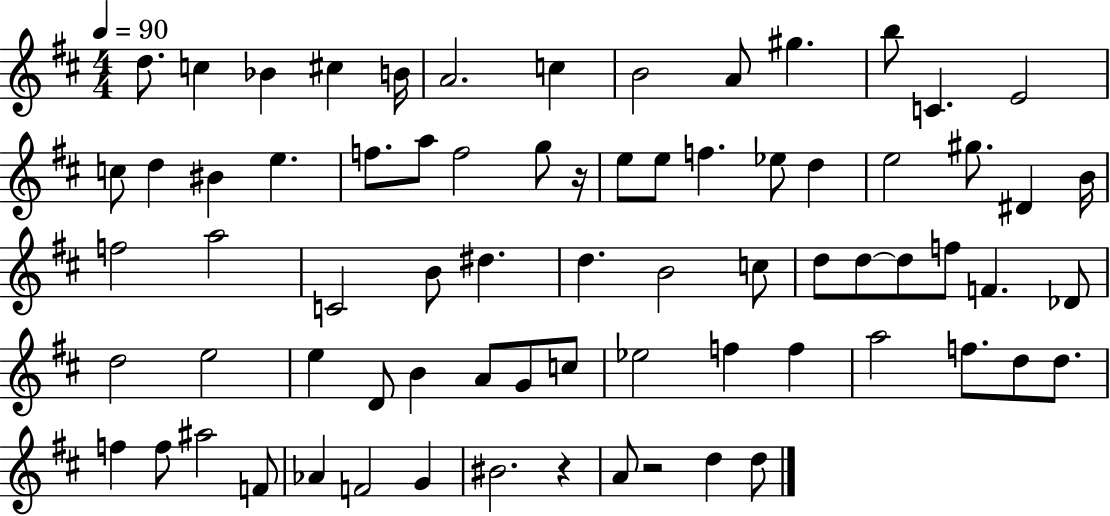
X:1
T:
M:4/4
L:1/8
Q:1/4=90
K:D
d3/2 =c2 _B2 ^c2 =B/2 | A6 =c2 | B4 A ^g3 | b =C3 E4 |
=c d2 ^B2 e3 | =f3/2 a =f4 g z/2 | e e =f3 _e d2 | e4 ^g3/2 ^D2 B/2 |
=f4 a4 | =C4 B ^d3 | d3 B4 =c | d d- d =f =F3 _D |
d4 e4 | e2 D B2 A G =c | _e4 =f2 =f2 | a4 =f3/2 d d3/2 |
=f2 =f ^a4 =F | _A2 =F4 G2 | ^B6 z2 | A z4 d2 d |]